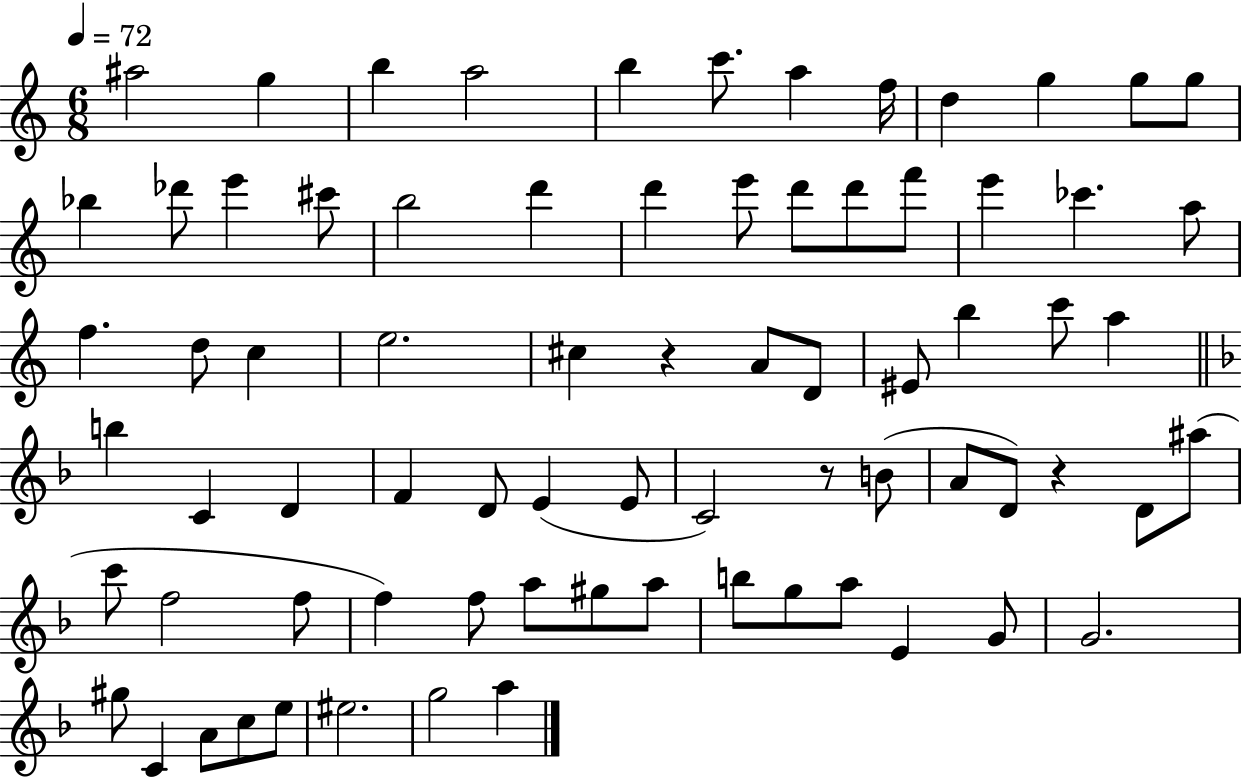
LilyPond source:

{
  \clef treble
  \numericTimeSignature
  \time 6/8
  \key c \major
  \tempo 4 = 72
  ais''2 g''4 | b''4 a''2 | b''4 c'''8. a''4 f''16 | d''4 g''4 g''8 g''8 | \break bes''4 des'''8 e'''4 cis'''8 | b''2 d'''4 | d'''4 e'''8 d'''8 d'''8 f'''8 | e'''4 ces'''4. a''8 | \break f''4. d''8 c''4 | e''2. | cis''4 r4 a'8 d'8 | eis'8 b''4 c'''8 a''4 | \break \bar "||" \break \key d \minor b''4 c'4 d'4 | f'4 d'8 e'4( e'8 | c'2) r8 b'8( | a'8 d'8) r4 d'8 ais''8( | \break c'''8 f''2 f''8 | f''4) f''8 a''8 gis''8 a''8 | b''8 g''8 a''8 e'4 g'8 | g'2. | \break gis''8 c'4 a'8 c''8 e''8 | eis''2. | g''2 a''4 | \bar "|."
}